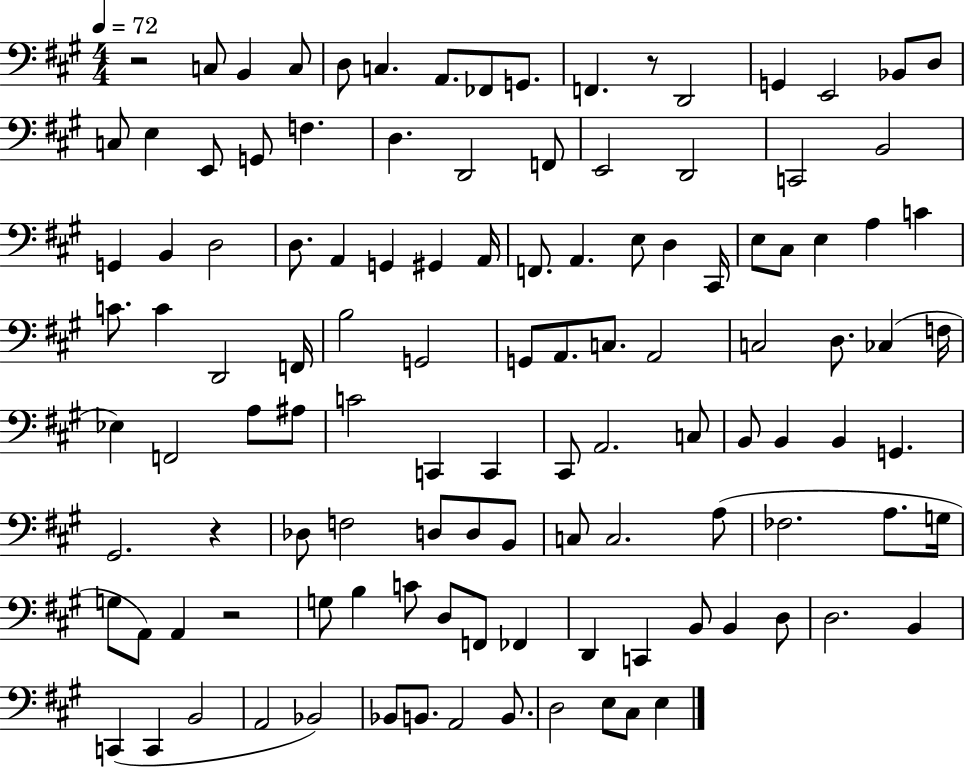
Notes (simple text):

R/h C3/e B2/q C3/e D3/e C3/q. A2/e. Fb2/e G2/e. F2/q. R/e D2/h G2/q E2/h Bb2/e D3/e C3/e E3/q E2/e G2/e F3/q. D3/q. D2/h F2/e E2/h D2/h C2/h B2/h G2/q B2/q D3/h D3/e. A2/q G2/q G#2/q A2/s F2/e. A2/q. E3/e D3/q C#2/s E3/e C#3/e E3/q A3/q C4/q C4/e. C4/q D2/h F2/s B3/h G2/h G2/e A2/e. C3/e. A2/h C3/h D3/e. Cb3/q F3/s Eb3/q F2/h A3/e A#3/e C4/h C2/q C2/q C#2/e A2/h. C3/e B2/e B2/q B2/q G2/q. G#2/h. R/q Db3/e F3/h D3/e D3/e B2/e C3/e C3/h. A3/e Fb3/h. A3/e. G3/s G3/e A2/e A2/q R/h G3/e B3/q C4/e D3/e F2/e Fb2/q D2/q C2/q B2/e B2/q D3/e D3/h. B2/q C2/q C2/q B2/h A2/h Bb2/h Bb2/e B2/e. A2/h B2/e. D3/h E3/e C#3/e E3/q